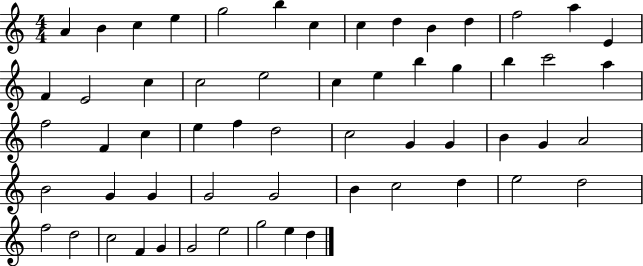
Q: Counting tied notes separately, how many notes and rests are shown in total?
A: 58